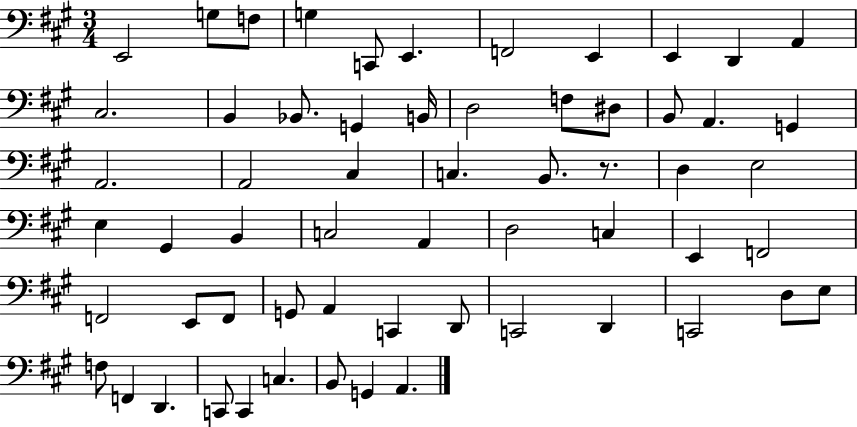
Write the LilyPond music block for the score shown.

{
  \clef bass
  \numericTimeSignature
  \time 3/4
  \key a \major
  e,2 g8 f8 | g4 c,8 e,4. | f,2 e,4 | e,4 d,4 a,4 | \break cis2. | b,4 bes,8. g,4 b,16 | d2 f8 dis8 | b,8 a,4. g,4 | \break a,2. | a,2 cis4 | c4. b,8. r8. | d4 e2 | \break e4 gis,4 b,4 | c2 a,4 | d2 c4 | e,4 f,2 | \break f,2 e,8 f,8 | g,8 a,4 c,4 d,8 | c,2 d,4 | c,2 d8 e8 | \break f8 f,4 d,4. | c,8 c,4 c4. | b,8 g,4 a,4. | \bar "|."
}